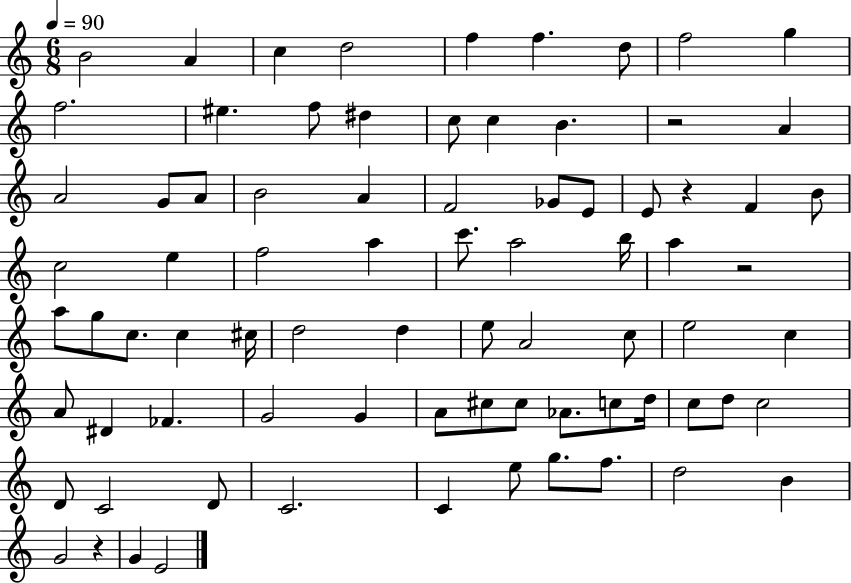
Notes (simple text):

B4/h A4/q C5/q D5/h F5/q F5/q. D5/e F5/h G5/q F5/h. E#5/q. F5/e D#5/q C5/e C5/q B4/q. R/h A4/q A4/h G4/e A4/e B4/h A4/q F4/h Gb4/e E4/e E4/e R/q F4/q B4/e C5/h E5/q F5/h A5/q C6/e. A5/h B5/s A5/q R/h A5/e G5/e C5/e. C5/q C#5/s D5/h D5/q E5/e A4/h C5/e E5/h C5/q A4/e D#4/q Fb4/q. G4/h G4/q A4/e C#5/e C#5/e Ab4/e. C5/e D5/s C5/e D5/e C5/h D4/e C4/h D4/e C4/h. C4/q E5/e G5/e. F5/e. D5/h B4/q G4/h R/q G4/q E4/h